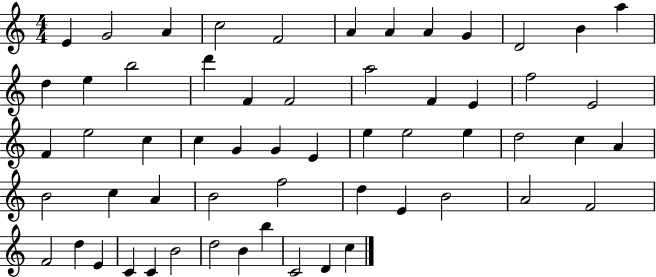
{
  \clef treble
  \numericTimeSignature
  \time 4/4
  \key c \major
  e'4 g'2 a'4 | c''2 f'2 | a'4 a'4 a'4 g'4 | d'2 b'4 a''4 | \break d''4 e''4 b''2 | d'''4 f'4 f'2 | a''2 f'4 e'4 | f''2 e'2 | \break f'4 e''2 c''4 | c''4 g'4 g'4 e'4 | e''4 e''2 e''4 | d''2 c''4 a'4 | \break b'2 c''4 a'4 | b'2 f''2 | d''4 e'4 b'2 | a'2 f'2 | \break f'2 d''4 e'4 | c'4 c'4 b'2 | d''2 b'4 b''4 | c'2 d'4 c''4 | \break \bar "|."
}